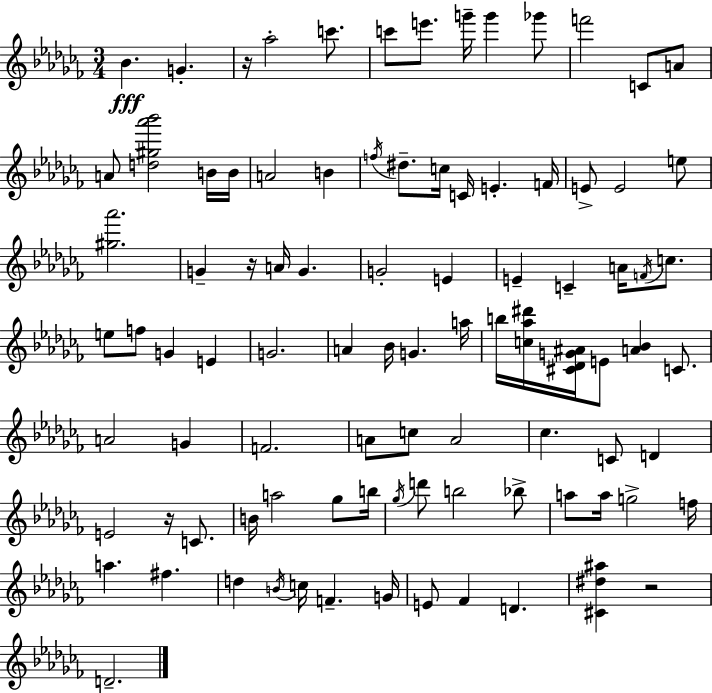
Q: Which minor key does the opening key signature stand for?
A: Ab minor